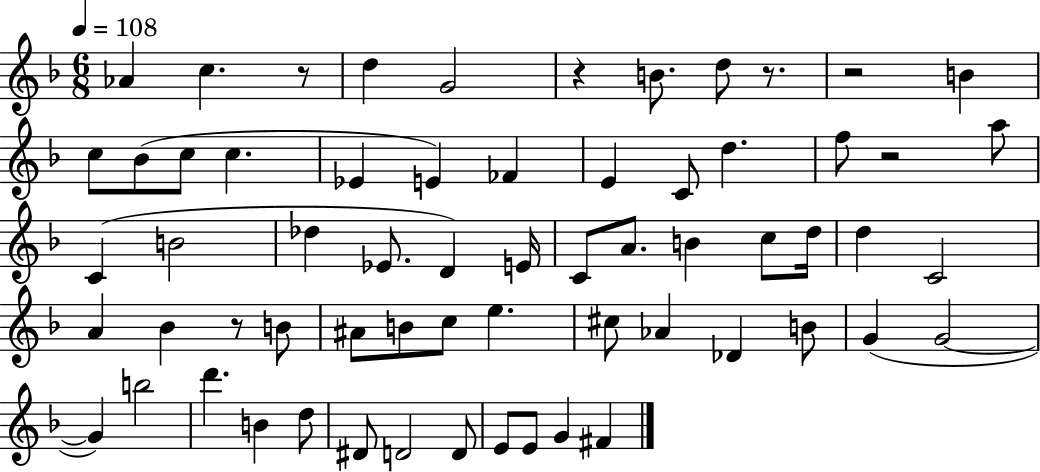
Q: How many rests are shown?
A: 6